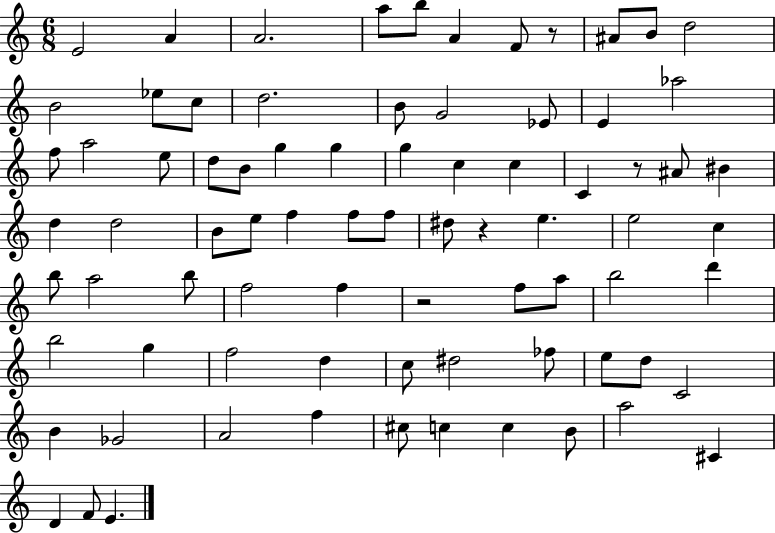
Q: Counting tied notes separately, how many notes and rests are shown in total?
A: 79